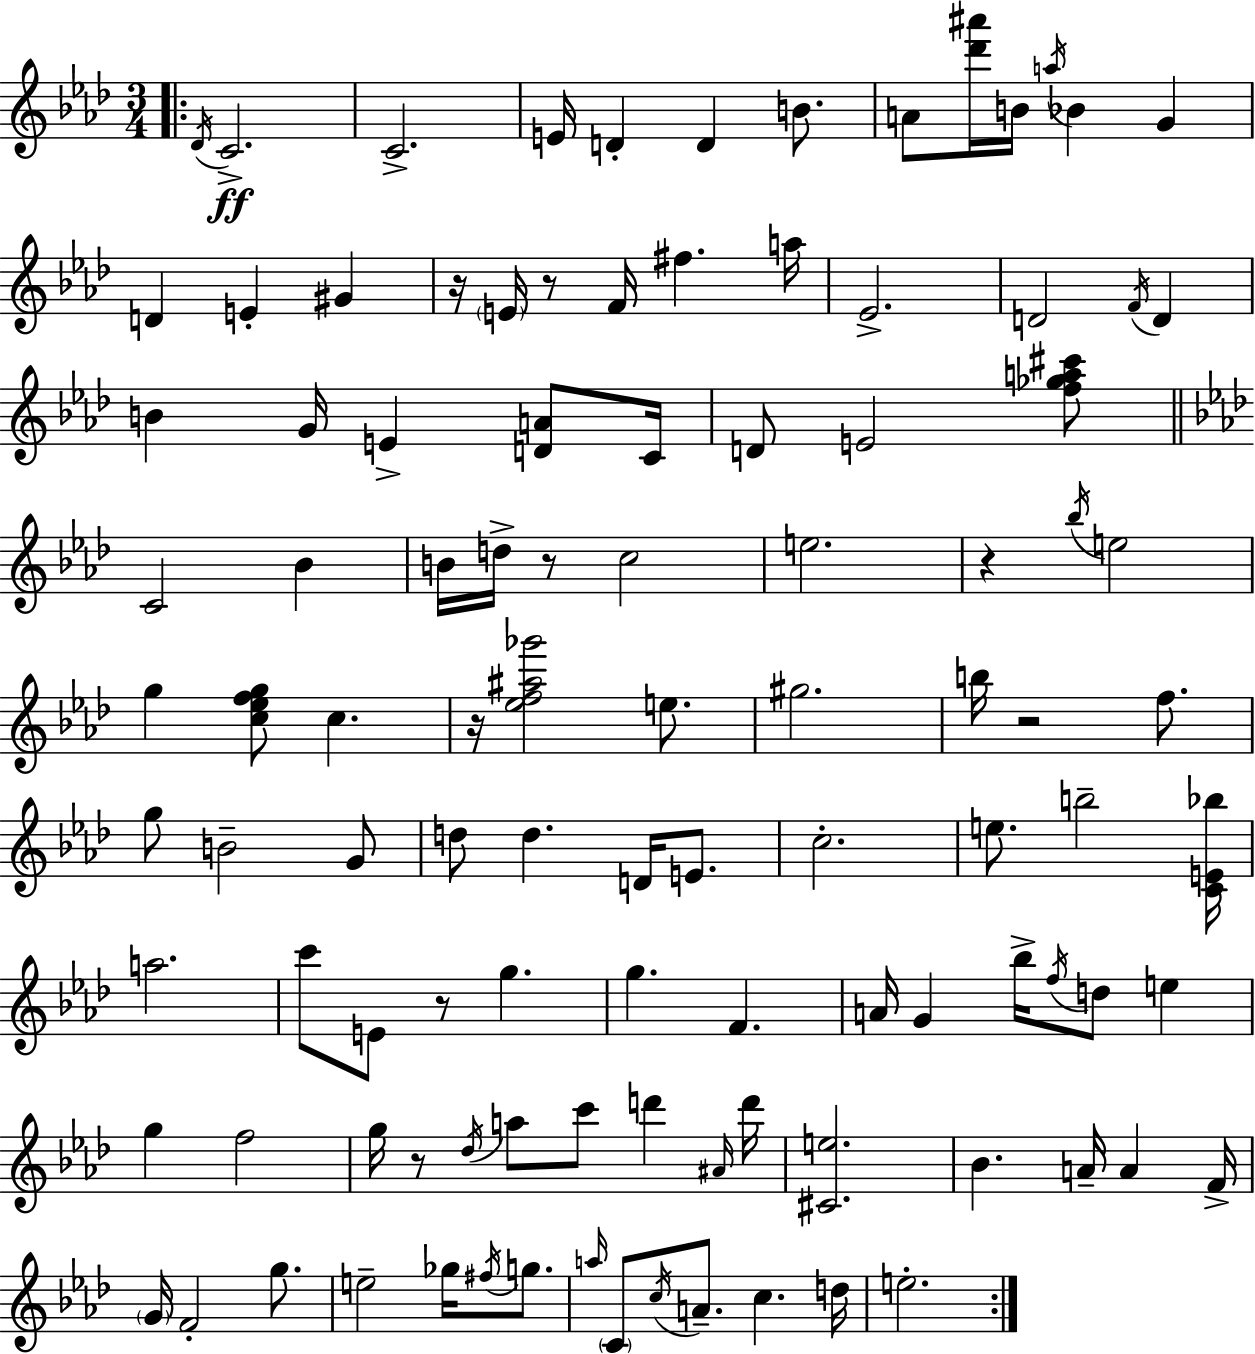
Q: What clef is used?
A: treble